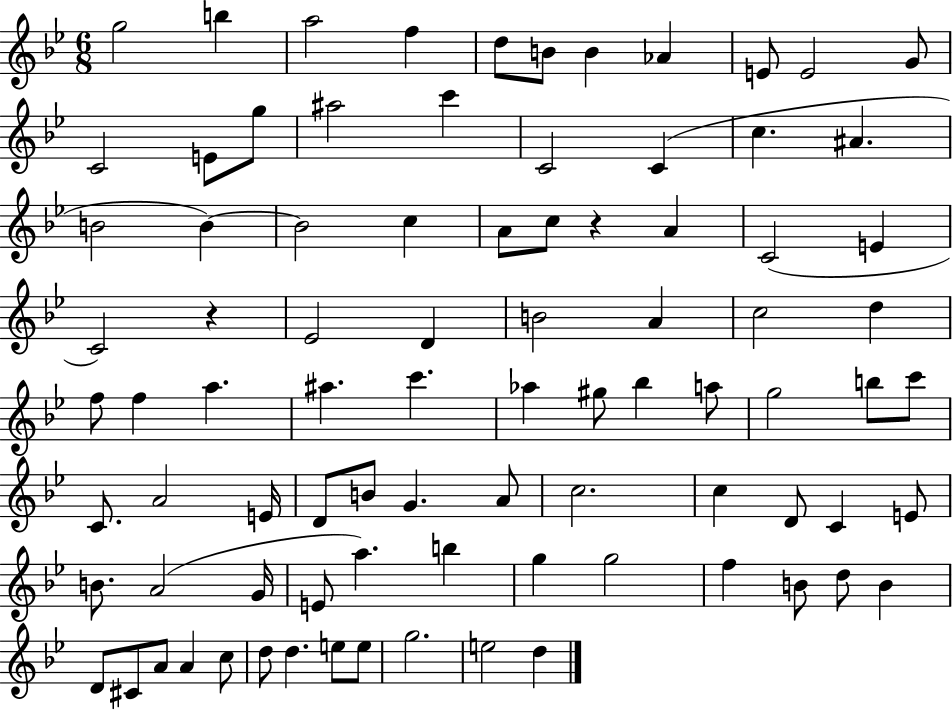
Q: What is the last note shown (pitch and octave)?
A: D5